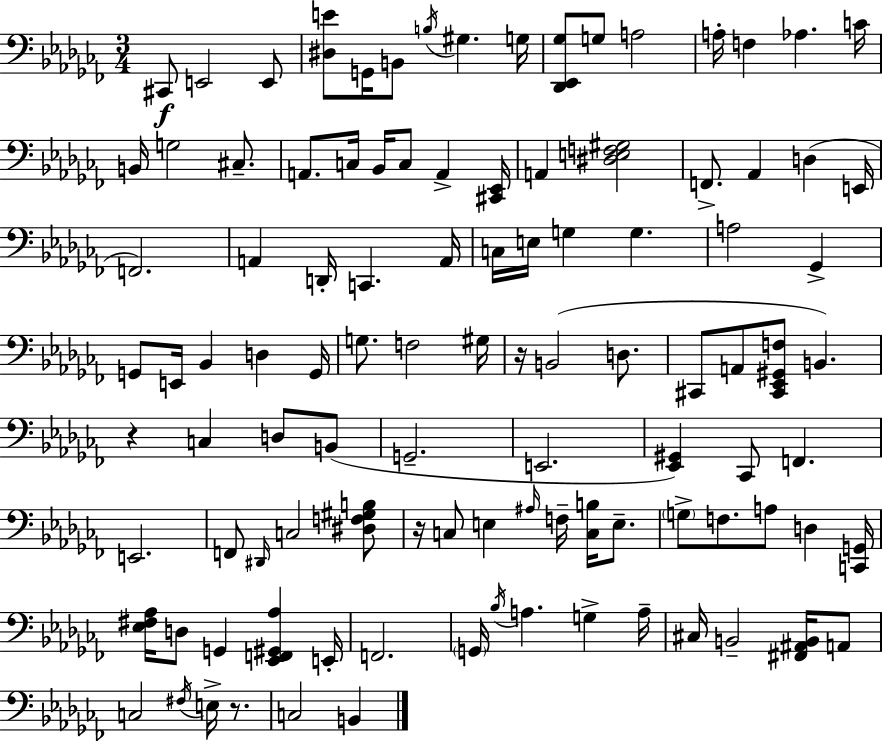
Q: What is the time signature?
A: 3/4